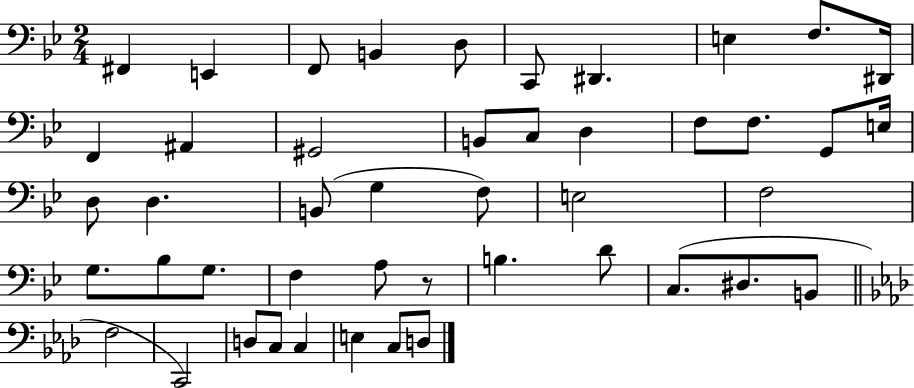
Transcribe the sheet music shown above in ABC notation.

X:1
T:
M:2/4
L:1/8
K:Bb clef=bass
^F,,2 =E,,2 | F,, =B,,2 D, | C,, ^D,,3 | =E,2 F,3/2 ^D,,/2 |
F,,2 ^A,,2 | ^G,,4 | =B,, C, D,2 | F, F,3/2 G,, =E,/2 |
D, D,3 | (=B,, G,2 F,) | =E,4 | F,4 |
G,3/2 B, G,3/2 | F,2 A, z | =B,3 D | (C,3/2 ^D,3/2 =B,, ||
K:Fm clef=bass
F,4 | C,,4) | =D, C, C,2 | =E,2 C, =D, |]